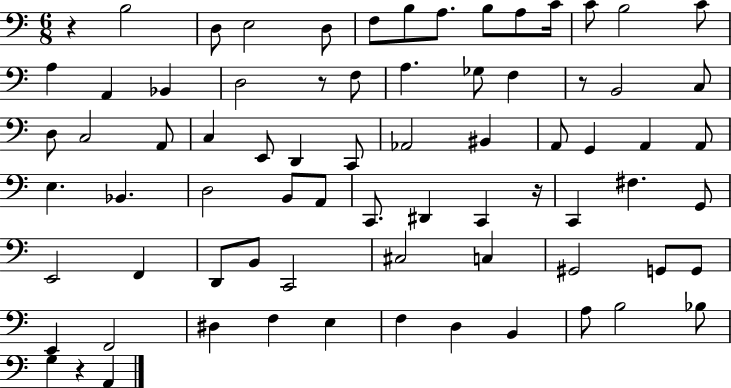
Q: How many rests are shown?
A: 5